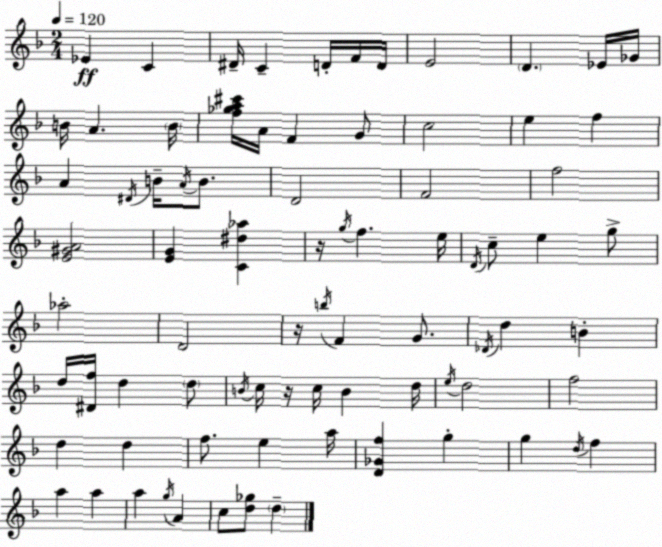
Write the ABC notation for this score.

X:1
T:
M:2/4
L:1/8
Q:1/4=120
K:F
!ff!_E2 C2 | !tenuto!^D/2 !tenuto!C2 .=D/2 F/2 =D/2 | E4 | D3 _E/2 _G/2 |
=B/2 A3 =B/2 | [f_ga^c']/2 A/2 F2 =G | c4 | e2 f2 |
A2 {/^D/2} !tenuto!=B/2 {/A/2} =B3/2 | D4 | F4 | f4 |
[E^GA]4 | [EG]2 [C^d_a]2 | z/2 {/g/2} f3 e/2 | {/D/2} !tenuto!c e2 !accent!g |
._a4 | D4 | z/2 {/=b/2} F2 G3/2 | {/_D/2} =d2 .=B2 |
d/2 [^Df]/2 =d2 =d | {/=B/2} c/2 z/2 c/2 =B2 d/2 | {/e/2} d4 | f4 |
d2 d2 | f3/2 e2 a/2 | [D_Gf]2 .=g2 | g2 {/d/2} f2 |
a2 a2 | a2 {/g/2} A2 | c [d_g] !tenuto!d2 |]